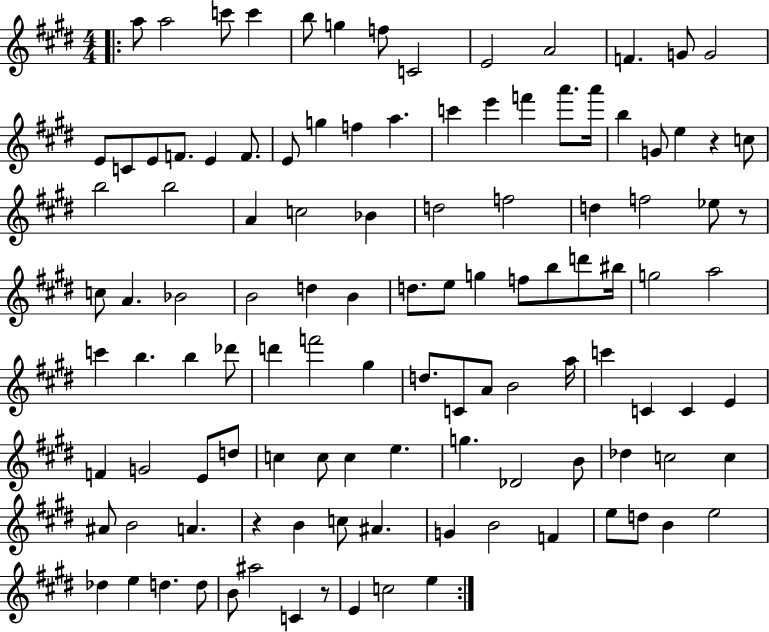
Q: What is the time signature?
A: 4/4